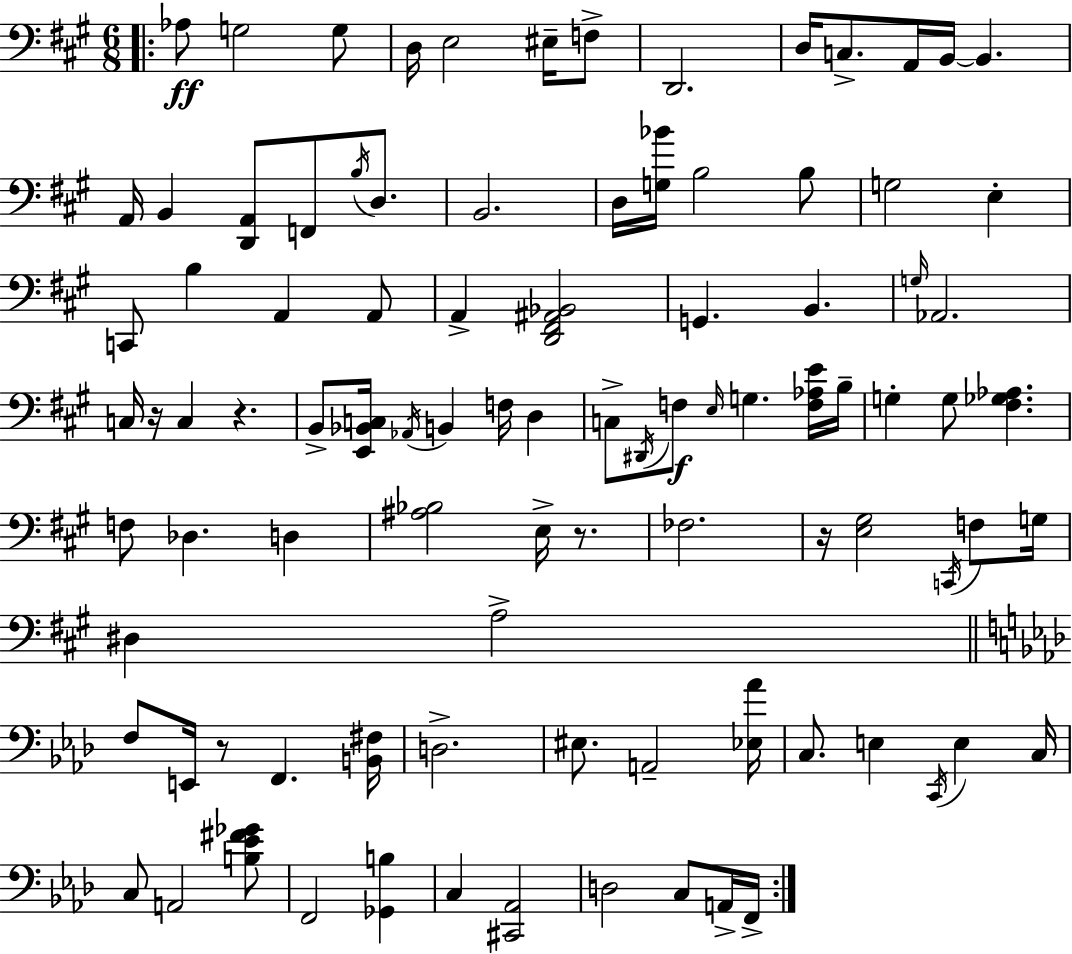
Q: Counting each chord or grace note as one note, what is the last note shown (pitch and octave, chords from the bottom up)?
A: F2